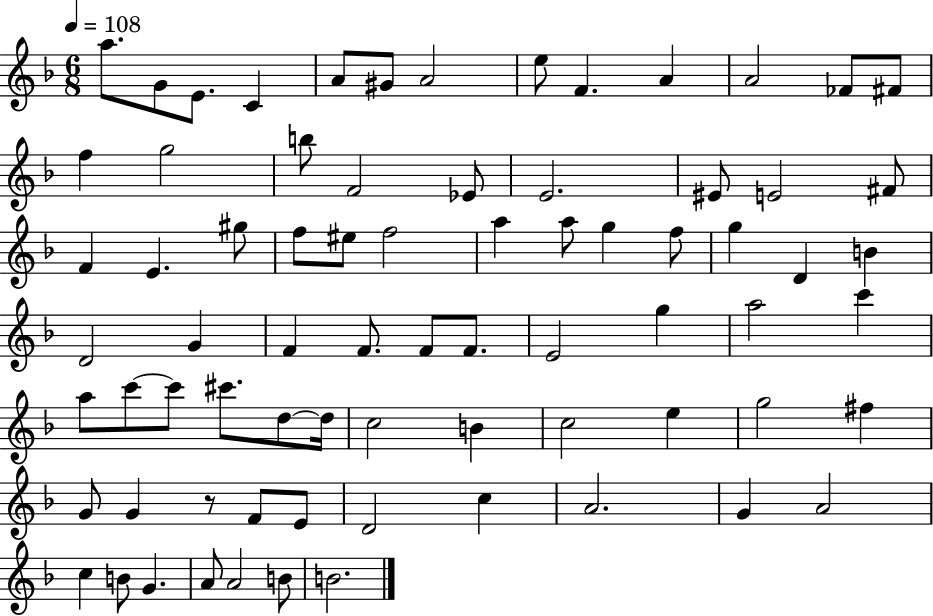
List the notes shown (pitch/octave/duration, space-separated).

A5/e. G4/e E4/e. C4/q A4/e G#4/e A4/h E5/e F4/q. A4/q A4/h Fb4/e F#4/e F5/q G5/h B5/e F4/h Eb4/e E4/h. E#4/e E4/h F#4/e F4/q E4/q. G#5/e F5/e E#5/e F5/h A5/q A5/e G5/q F5/e G5/q D4/q B4/q D4/h G4/q F4/q F4/e. F4/e F4/e. E4/h G5/q A5/h C6/q A5/e C6/e C6/e C#6/e. D5/e D5/s C5/h B4/q C5/h E5/q G5/h F#5/q G4/e G4/q R/e F4/e E4/e D4/h C5/q A4/h. G4/q A4/h C5/q B4/e G4/q. A4/e A4/h B4/e B4/h.